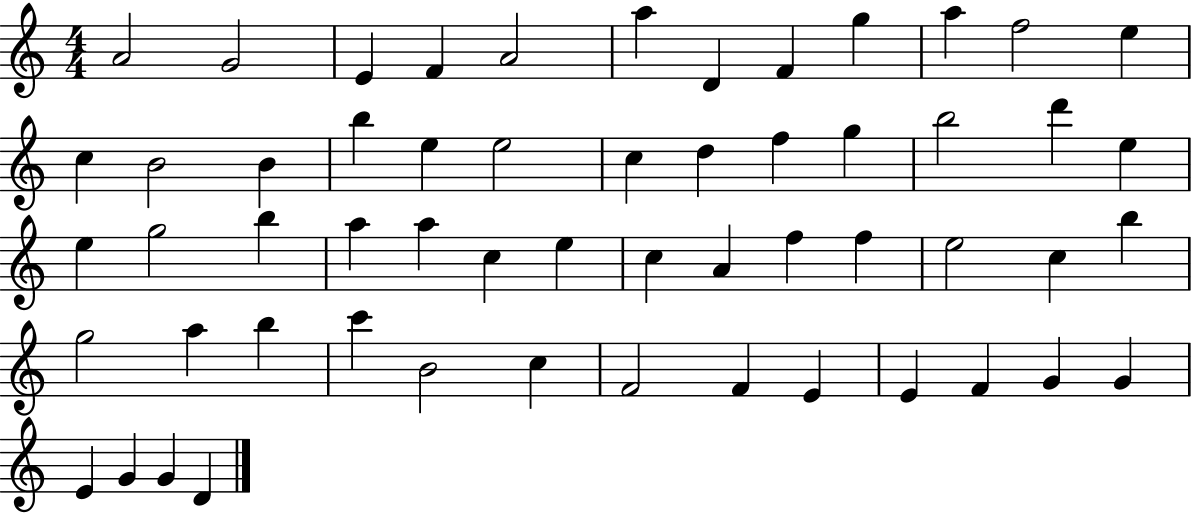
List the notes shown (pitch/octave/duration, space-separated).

A4/h G4/h E4/q F4/q A4/h A5/q D4/q F4/q G5/q A5/q F5/h E5/q C5/q B4/h B4/q B5/q E5/q E5/h C5/q D5/q F5/q G5/q B5/h D6/q E5/q E5/q G5/h B5/q A5/q A5/q C5/q E5/q C5/q A4/q F5/q F5/q E5/h C5/q B5/q G5/h A5/q B5/q C6/q B4/h C5/q F4/h F4/q E4/q E4/q F4/q G4/q G4/q E4/q G4/q G4/q D4/q